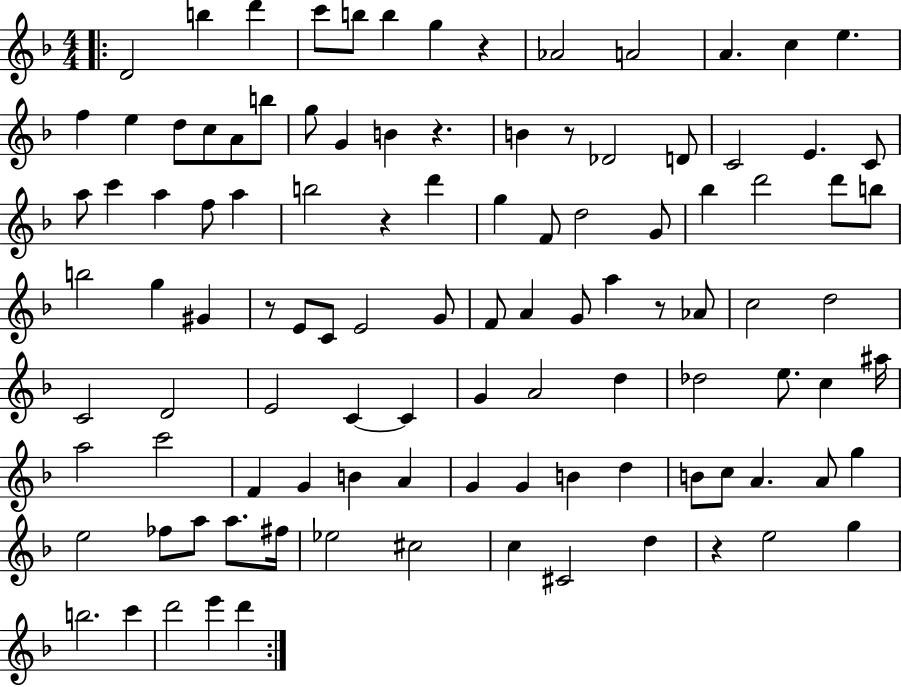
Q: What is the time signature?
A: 4/4